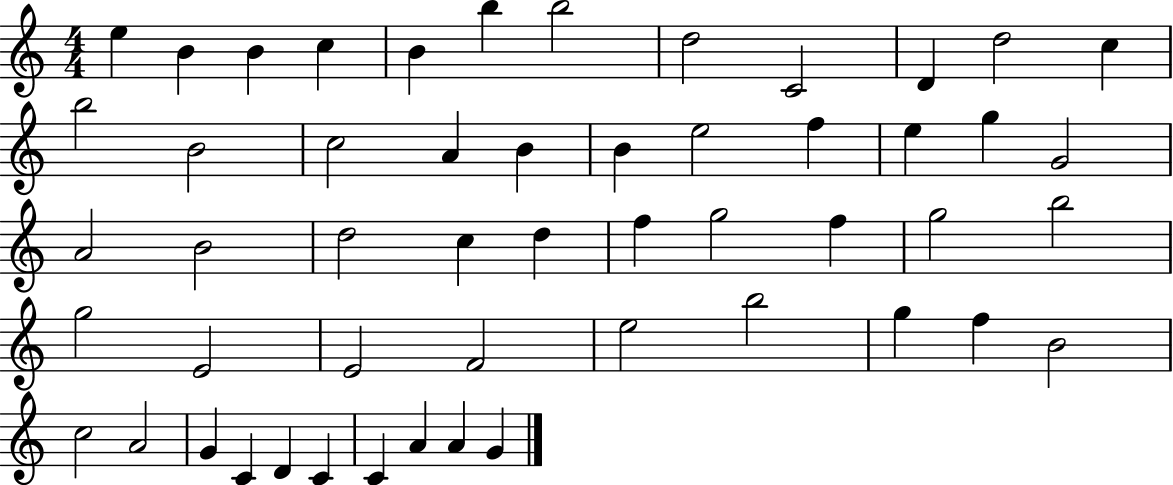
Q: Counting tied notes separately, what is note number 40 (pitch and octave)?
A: G5